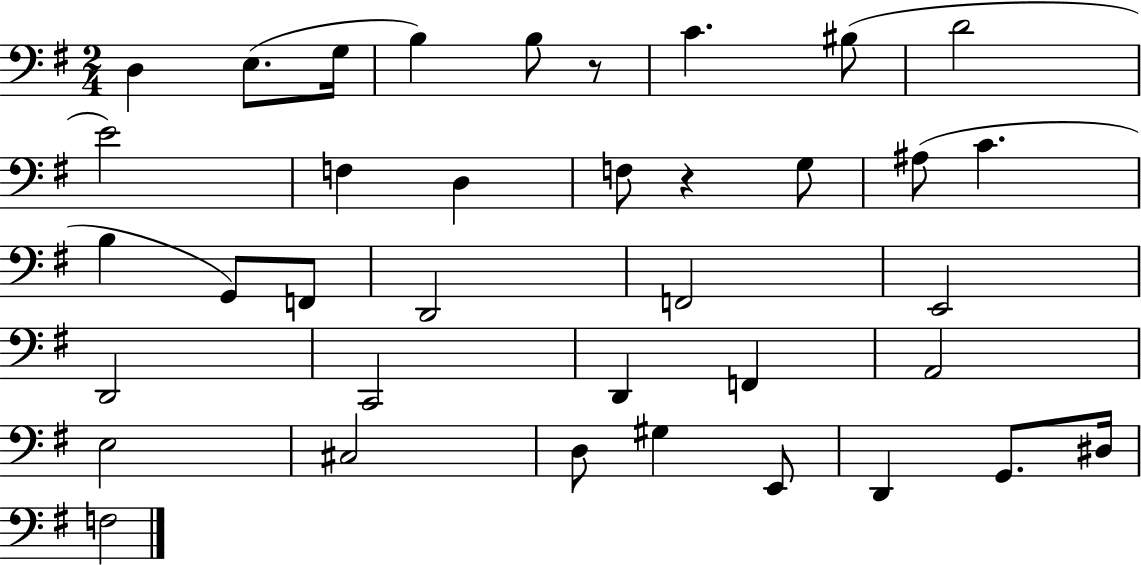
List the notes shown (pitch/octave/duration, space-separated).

D3/q E3/e. G3/s B3/q B3/e R/e C4/q. B#3/e D4/h E4/h F3/q D3/q F3/e R/q G3/e A#3/e C4/q. B3/q G2/e F2/e D2/h F2/h E2/h D2/h C2/h D2/q F2/q A2/h E3/h C#3/h D3/e G#3/q E2/e D2/q G2/e. D#3/s F3/h